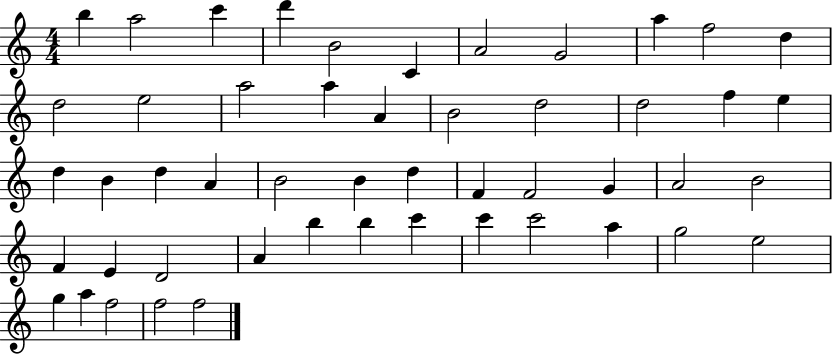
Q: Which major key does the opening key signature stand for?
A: C major